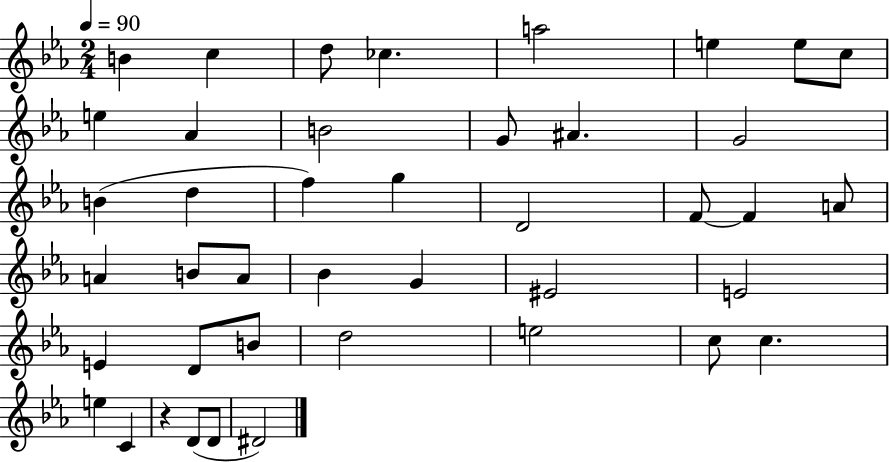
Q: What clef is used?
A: treble